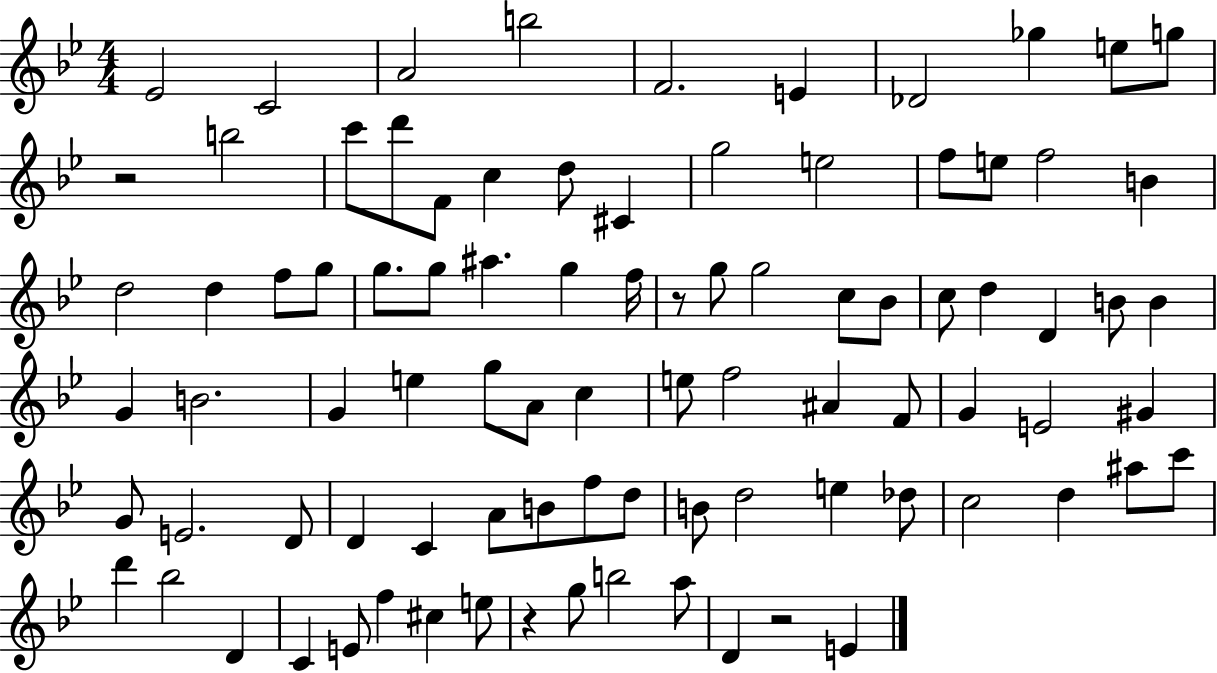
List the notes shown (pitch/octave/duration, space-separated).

Eb4/h C4/h A4/h B5/h F4/h. E4/q Db4/h Gb5/q E5/e G5/e R/h B5/h C6/e D6/e F4/e C5/q D5/e C#4/q G5/h E5/h F5/e E5/e F5/h B4/q D5/h D5/q F5/e G5/e G5/e. G5/e A#5/q. G5/q F5/s R/e G5/e G5/h C5/e Bb4/e C5/e D5/q D4/q B4/e B4/q G4/q B4/h. G4/q E5/q G5/e A4/e C5/q E5/e F5/h A#4/q F4/e G4/q E4/h G#4/q G4/e E4/h. D4/e D4/q C4/q A4/e B4/e F5/e D5/e B4/e D5/h E5/q Db5/e C5/h D5/q A#5/e C6/e D6/q Bb5/h D4/q C4/q E4/e F5/q C#5/q E5/e R/q G5/e B5/h A5/e D4/q R/h E4/q